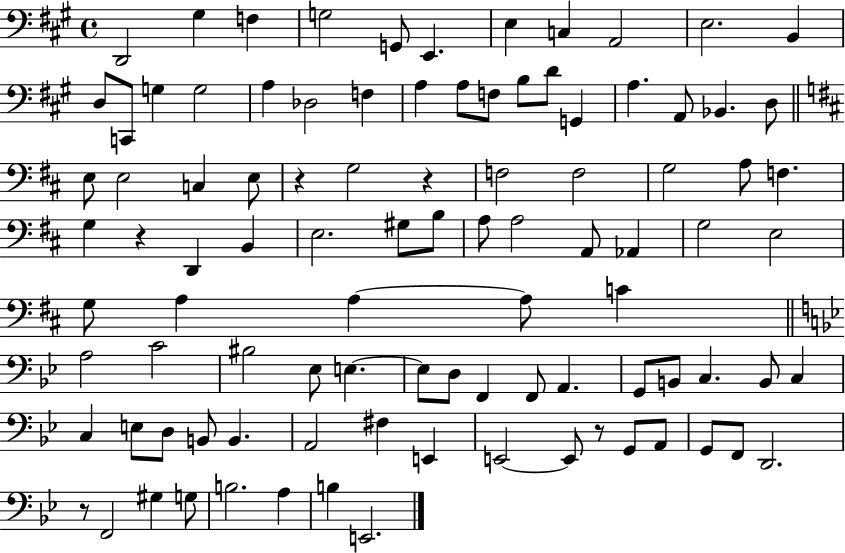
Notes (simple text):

D2/h G#3/q F3/q G3/h G2/e E2/q. E3/q C3/q A2/h E3/h. B2/q D3/e C2/e G3/q G3/h A3/q Db3/h F3/q A3/q A3/e F3/e B3/e D4/e G2/q A3/q. A2/e Bb2/q. D3/e E3/e E3/h C3/q E3/e R/q G3/h R/q F3/h F3/h G3/h A3/e F3/q. G3/q R/q D2/q B2/q E3/h. G#3/e B3/e A3/e A3/h A2/e Ab2/q G3/h E3/h G3/e A3/q A3/q A3/e C4/q A3/h C4/h B#3/h Eb3/e E3/q. E3/e D3/e F2/q F2/e A2/q. G2/e B2/e C3/q. B2/e C3/q C3/q E3/e D3/e B2/e B2/q. A2/h F#3/q E2/q E2/h E2/e R/e G2/e A2/e G2/e F2/e D2/h. R/e F2/h G#3/q G3/e B3/h. A3/q B3/q E2/h.